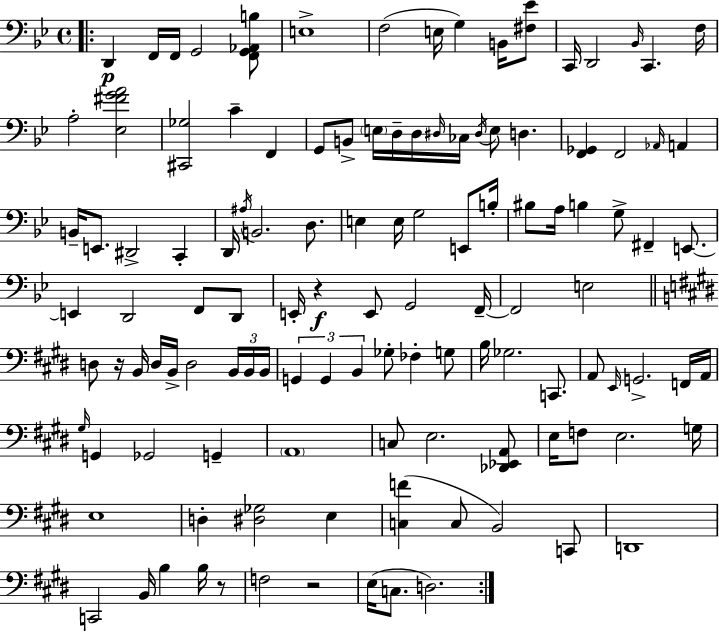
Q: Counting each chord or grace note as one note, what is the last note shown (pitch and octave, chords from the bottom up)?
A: D3